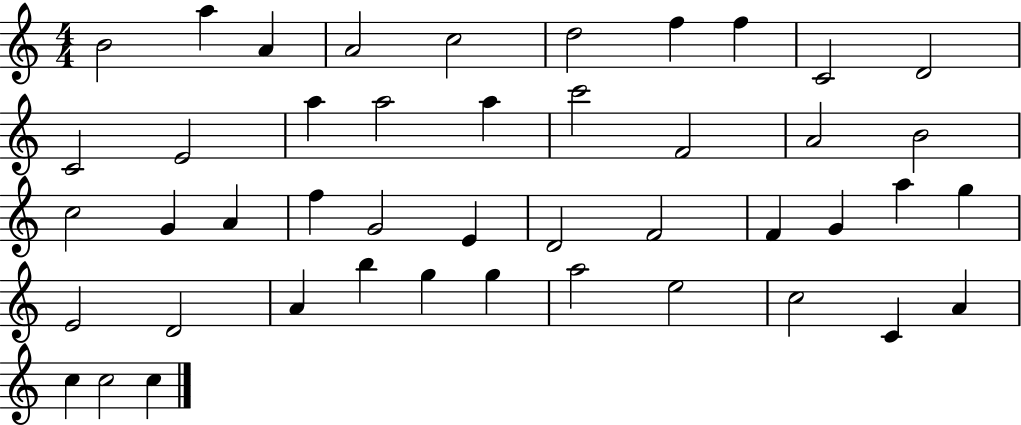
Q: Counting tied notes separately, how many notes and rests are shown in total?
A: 45